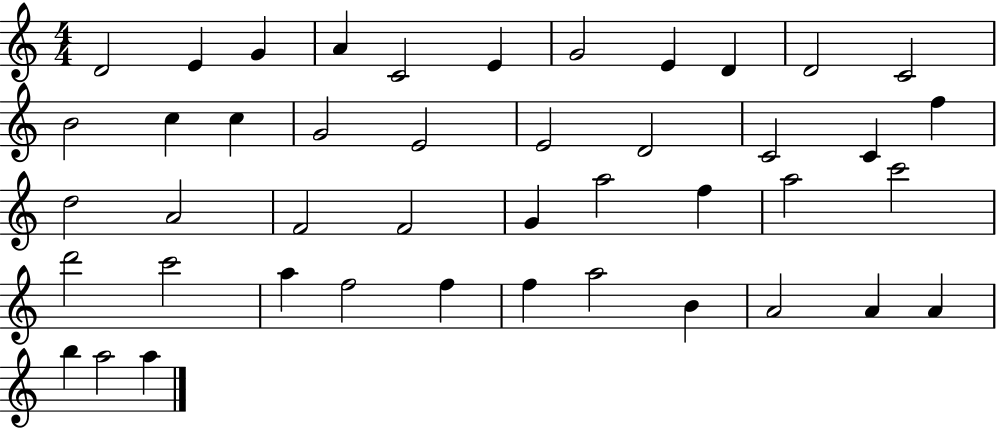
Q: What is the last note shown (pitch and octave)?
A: A5